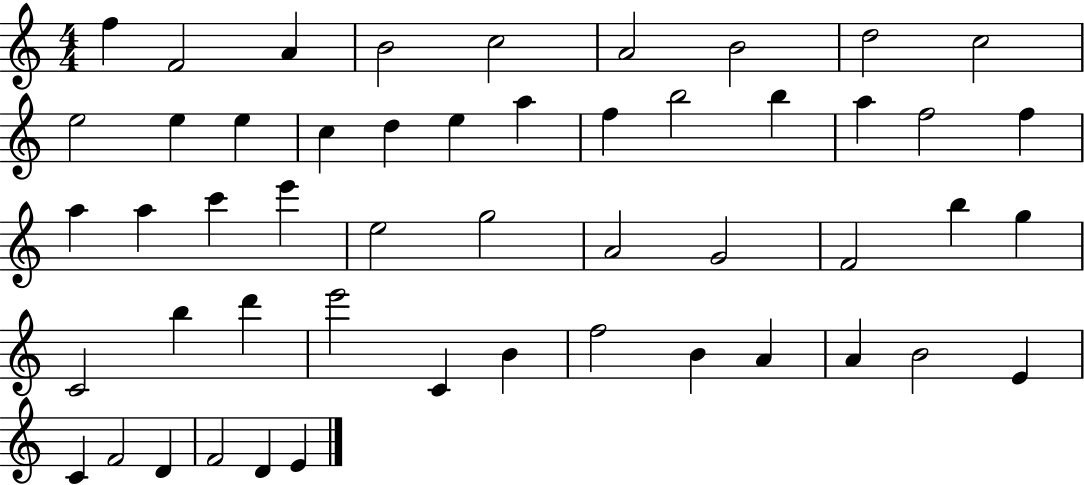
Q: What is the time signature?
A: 4/4